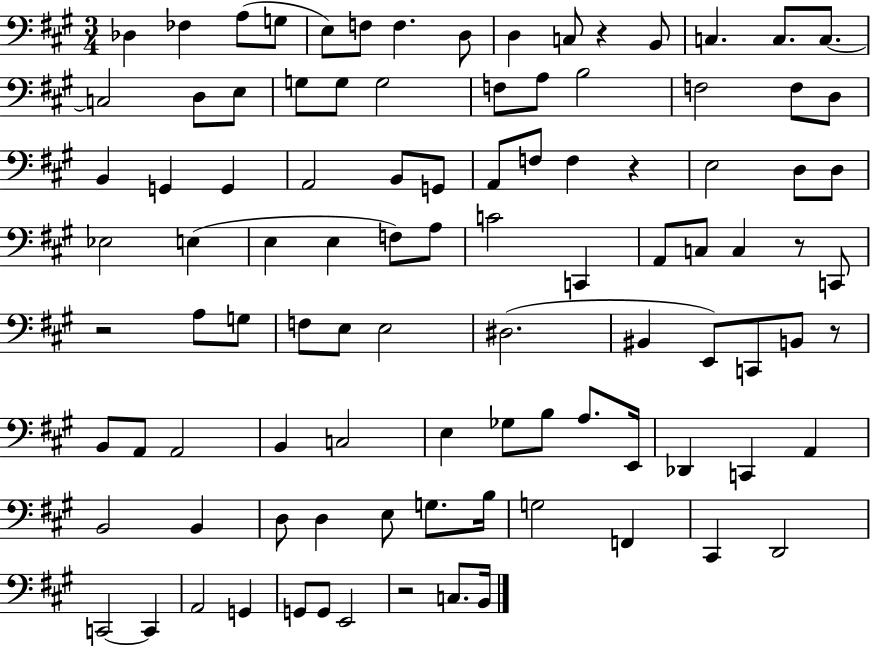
{
  \clef bass
  \numericTimeSignature
  \time 3/4
  \key a \major
  des4 fes4 a8( g8 | e8) f8 f4. d8 | d4 c8 r4 b,8 | c4. c8. c8.~ | \break c2 d8 e8 | g8 g8 g2 | f8 a8 b2 | f2 f8 d8 | \break b,4 g,4 g,4 | a,2 b,8 g,8 | a,8 f8 f4 r4 | e2 d8 d8 | \break ees2 e4( | e4 e4 f8) a8 | c'2 c,4 | a,8 c8 c4 r8 c,8 | \break r2 a8 g8 | f8 e8 e2 | dis2.( | bis,4 e,8) c,8 b,8 r8 | \break b,8 a,8 a,2 | b,4 c2 | e4 ges8 b8 a8. e,16 | des,4 c,4 a,4 | \break b,2 b,4 | d8 d4 e8 g8. b16 | g2 f,4 | cis,4 d,2 | \break c,2~ c,4 | a,2 g,4 | g,8 g,8 e,2 | r2 c8. b,16 | \break \bar "|."
}